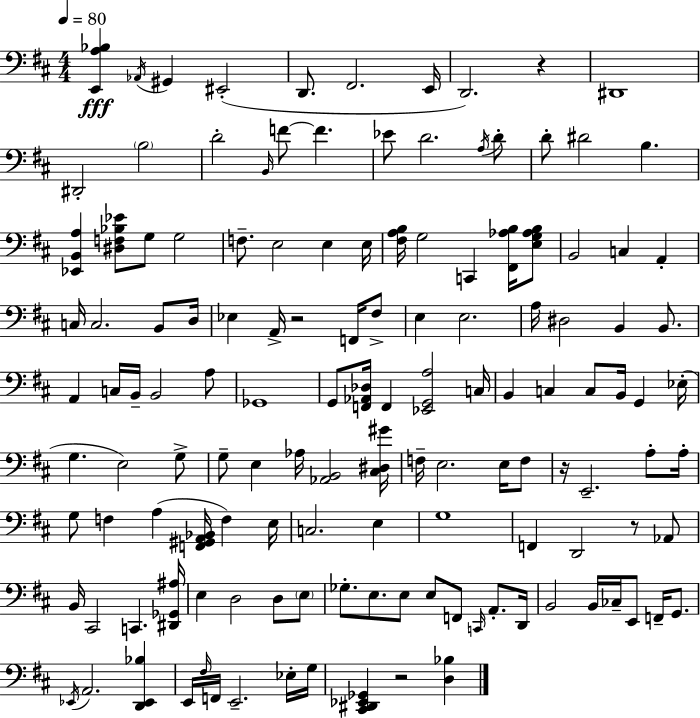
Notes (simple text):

[E2,A3,Bb3]/q {Ab2/s} G#2/q E#2/h D2/e. F#2/h. E2/s D2/h. R/q D#2/w D#2/h B3/h D4/h {B2/s} F4/e F4/q. Eb4/e D4/h. {A3/s} D4/e D4/e D#4/h B3/q. [Eb2,B2,A3]/q [D#3,F3,Bb3,Eb4]/e G3/e G3/h F3/e. E3/h E3/q E3/s [F#3,A3,B3]/s G3/h C2/q [F#2,Ab3,B3]/s [E3,G3,Ab3,B3]/e B2/h C3/q A2/q C3/s C3/h. B2/e D3/s Eb3/q A2/s R/h F2/s F#3/e E3/q E3/h. A3/s D#3/h B2/q B2/e. A2/q C3/s B2/s B2/h A3/e Gb2/w G2/e [F2,Ab2,Db3]/s F2/q [Eb2,G2,A3]/h C3/s B2/q C3/q C3/e B2/s G2/q Eb3/s G3/q. E3/h G3/e G3/e E3/q Ab3/s [Ab2,B2]/h [C#3,D#3,G#4]/s F3/s E3/h. E3/s F3/e R/s E2/h. A3/e A3/s G3/e F3/q A3/q [F2,G#2,A2,Bb2]/s F3/q E3/s C3/h. E3/q G3/w F2/q D2/h R/e Ab2/e B2/s C#2/h C2/q. [D#2,Gb2,A#3]/s E3/q D3/h D3/e E3/e Gb3/e. E3/e. E3/e E3/e F2/e {C2/s} A2/e. D2/s B2/h B2/s Cb3/s E2/e F2/s G2/e. {Eb2/s} A2/h. [D2,Eb2,Bb3]/q E2/s {F#3/s} F2/s E2/h. Eb3/s G3/s [C#2,D#2,Eb2,Gb2]/q R/h [D3,Bb3]/q